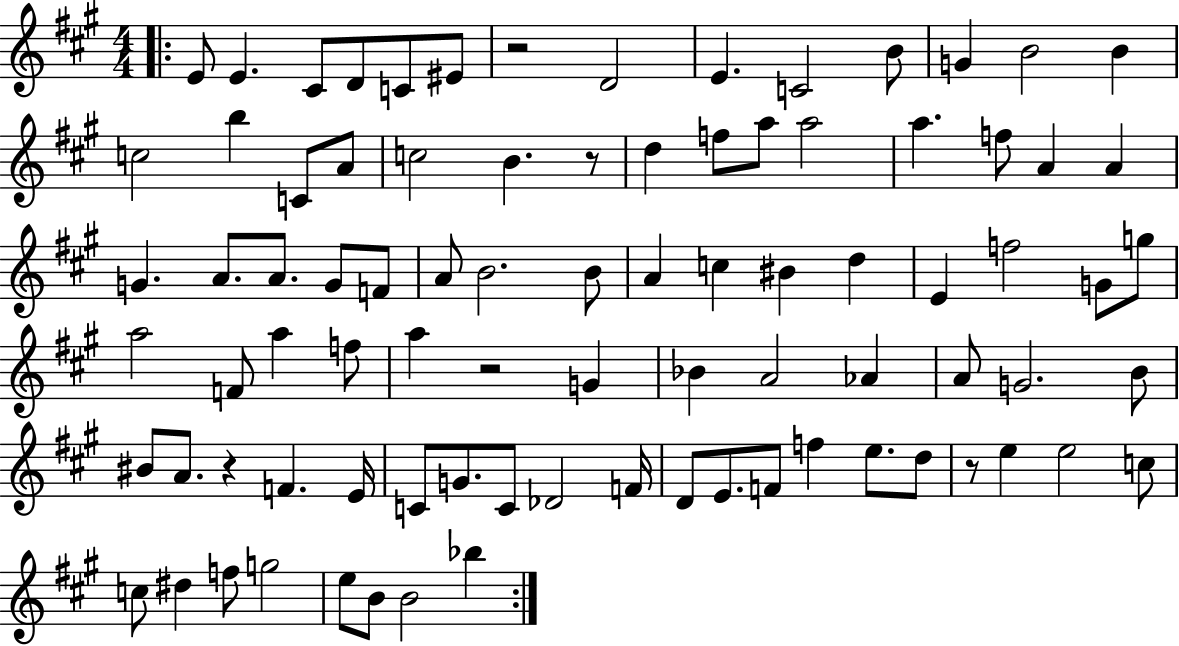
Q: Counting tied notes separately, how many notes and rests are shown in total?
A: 86